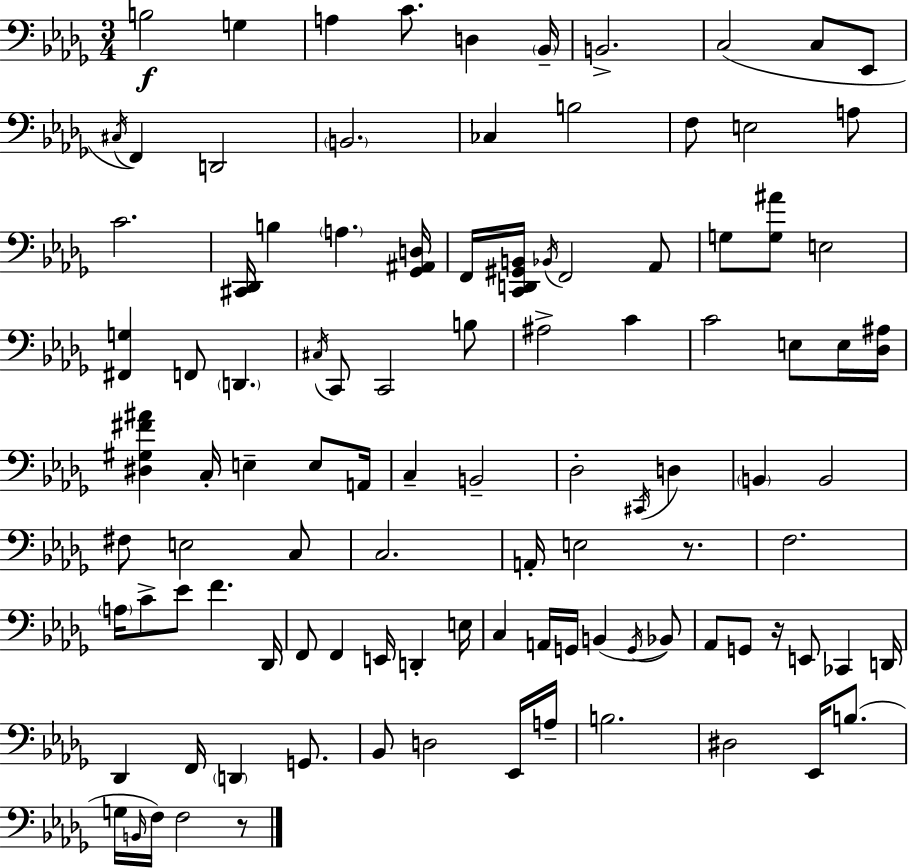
X:1
T:
M:3/4
L:1/8
K:Bbm clef=bass
!f!=B,4 =G,2 | =A,2 C3/2 =D,2 !tenuto!B,,/2 | !accent!=B,,6 | (C,4 C, E,, |
{/^C,/2} F,,2) =D,,4 | =B,,6 | _C,2 =B,4 | F, =E,4 =A, |
C6 | [^C,,D,,]/2 =B,2 =A,3 [G,,^A,,=D,]/2 | F,,/2 [C,,=D,,^G,,=B,,]/2 {/_B,,/2} F,,4 A,, | =G, [=G,^A] =E,4 |
[^F,,=G,]2 =F,, =D,,3 | {/^C,/2} =C,, =C,,4 =B, | !accent!^A,4 C2 | C4 =E, =E,/2 [D,^A,]/2 |
[^D,^G,^F^A]2 .C,/2 !tenuto!=E,2 =E, =A,,/2 | !tenuto!C,2 !tenuto!=B,,4 | .D,4 {/^C,,/2} =D,2 | =B,,2 =B,,4 |
^F, =E,4 C, | C,6 | .=A,,/2 =E,4 z3/2 | F,6 |
=A,/2 !accent!C E F3 D,,/2 | F,, F,,2 =E,,/2 .=D,,2 =E,/2 | C,2 =A,,/2 =G,,/2 (=B,,2 {/=G,,/2} _B,,) | A,, =G,, z/2 =E,, _C,,2 =D,,/2 |
D,,2 F,,/2 =D,,2 =G,,3/2 | B,, =D,4 E,,/2 !tenuto!=A,/2 | =B,6 | ^D,4 E,,/2 (=B,3/2 |
=G,/2 {=B,,/2} F,/2) F,4 z |]